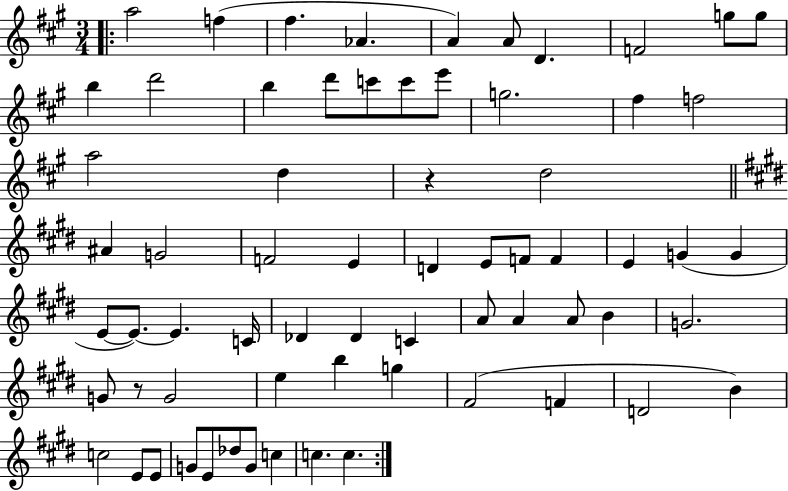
{
  \clef treble
  \numericTimeSignature
  \time 3/4
  \key a \major
  \repeat volta 2 { \bar ".|:" a''2 f''4( | fis''4. aes'4. | a'4) a'8 d'4. | f'2 g''8 g''8 | \break b''4 d'''2 | b''4 d'''8 c'''8 c'''8 e'''8 | g''2. | fis''4 f''2 | \break a''2 d''4 | r4 d''2 | \bar "||" \break \key e \major ais'4 g'2 | f'2 e'4 | d'4 e'8 f'8 f'4 | e'4 g'4( g'4 | \break e'8~ e'8.~) e'4. c'16 | des'4 des'4 c'4 | a'8 a'4 a'8 b'4 | g'2. | \break g'8 r8 g'2 | e''4 b''4 g''4 | fis'2( f'4 | d'2 b'4) | \break c''2 e'8 e'8 | g'8 e'8 des''8 g'8 c''4 | c''4. c''4. | }
}